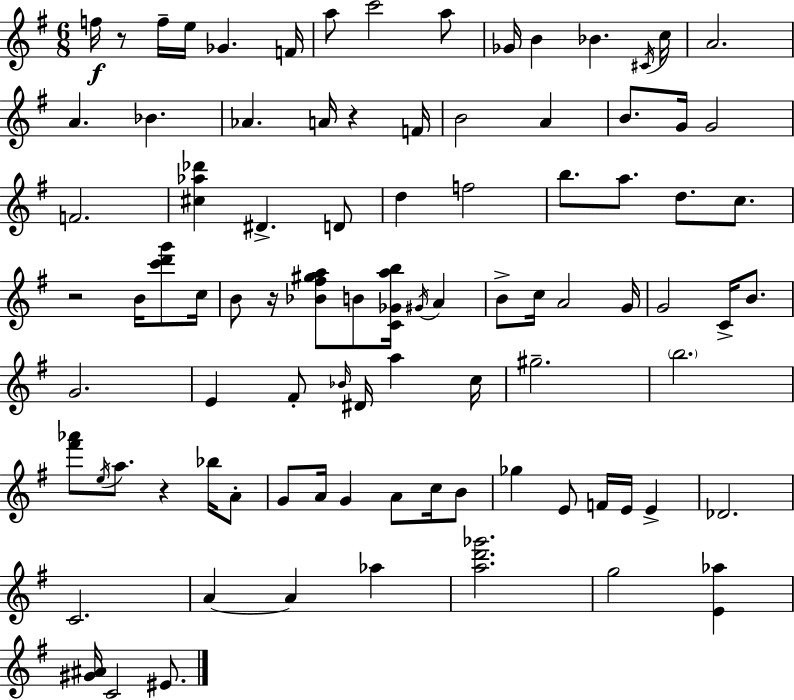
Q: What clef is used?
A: treble